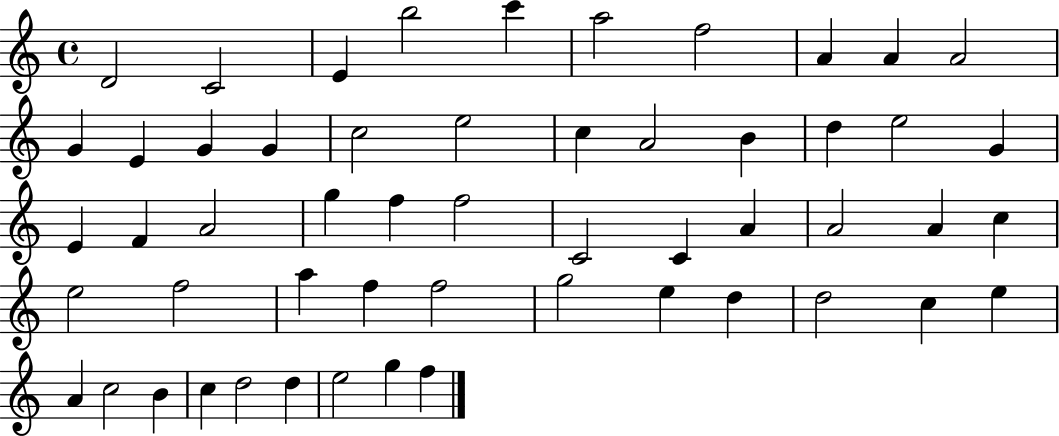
X:1
T:
M:C
L:1/8
K:C
D4 C4 | E2 b4 c'2 | a4 f4 | A2 A2 A4 |
G2 E2 G2 G2 | c4 e4 | c2 A4 B2 | d2 e4 G2 |
E2 F2 A4 | g2 f2 f4 | C4 C2 A2 | A4 A2 c2 |
e4 f4 | a2 f2 f4 | g4 e2 d2 | d4 c2 e2 |
A2 c4 B2 | c2 d4 d2 | e4 g2 f2 |]